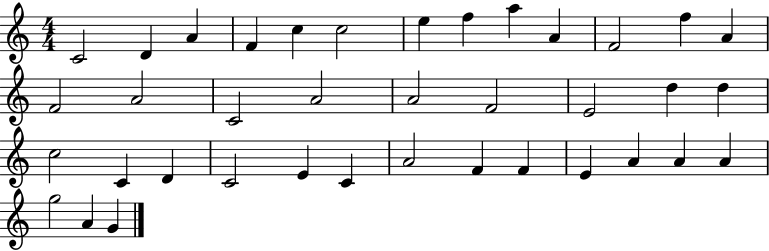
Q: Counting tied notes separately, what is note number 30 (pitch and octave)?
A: F4